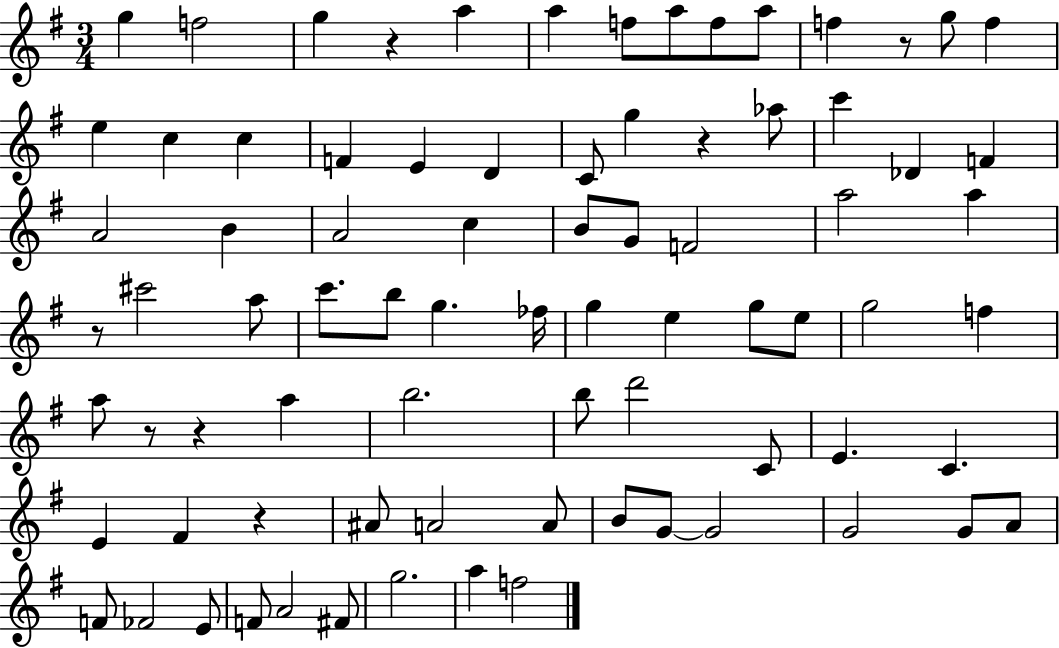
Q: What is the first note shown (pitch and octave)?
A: G5